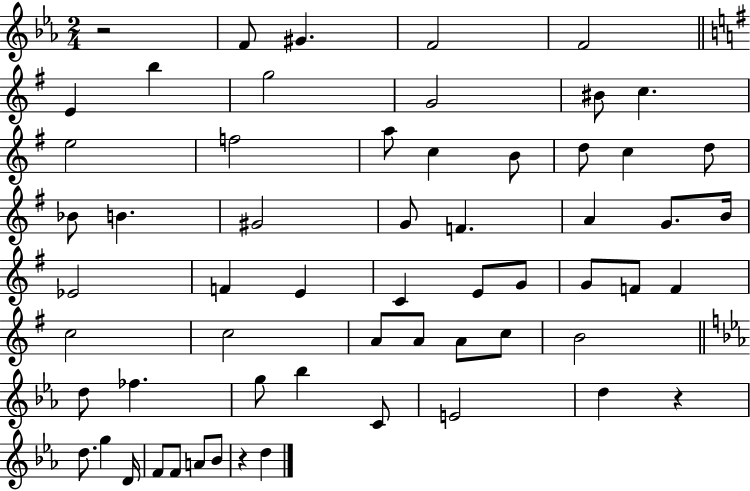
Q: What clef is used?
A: treble